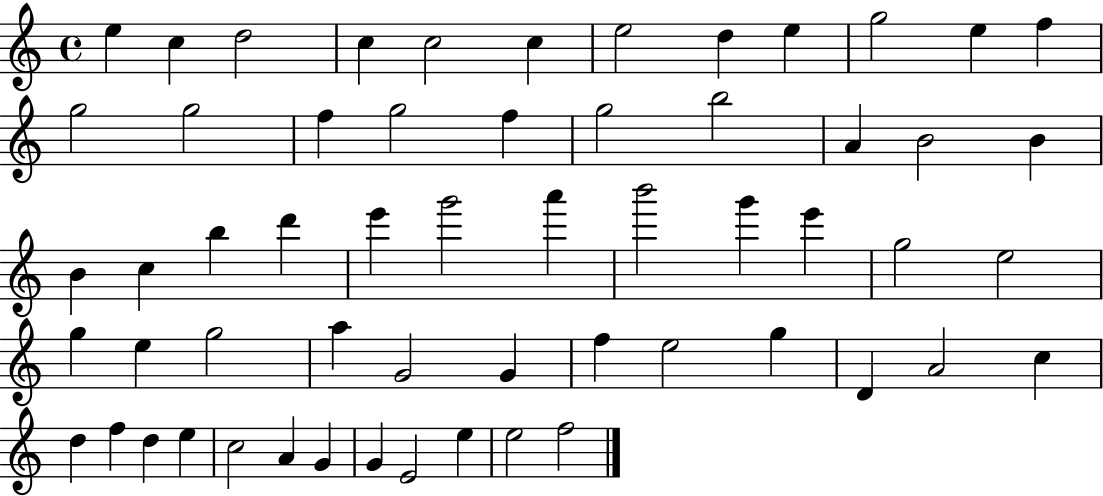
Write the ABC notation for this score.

X:1
T:
M:C
L:1/8
K:C
e2 c2 d4 | c2 c4 c2 | e4 d2 e2 | g4 e2 f2 |
g4 g4 | f2 g4 f2 | g4 b4 | A2 B4 B2 |
B2 c2 b2 d'2 | e'2 g'4 a'2 | b'4 g'2 e'2 | g4 e4 |
g2 e2 g4 | a2 G4 G2 | f2 e4 g2 | D2 A4 c2 |
d2 f2 d2 e2 | c4 A2 G2 | G2 E4 e2 | e4 f4 |]